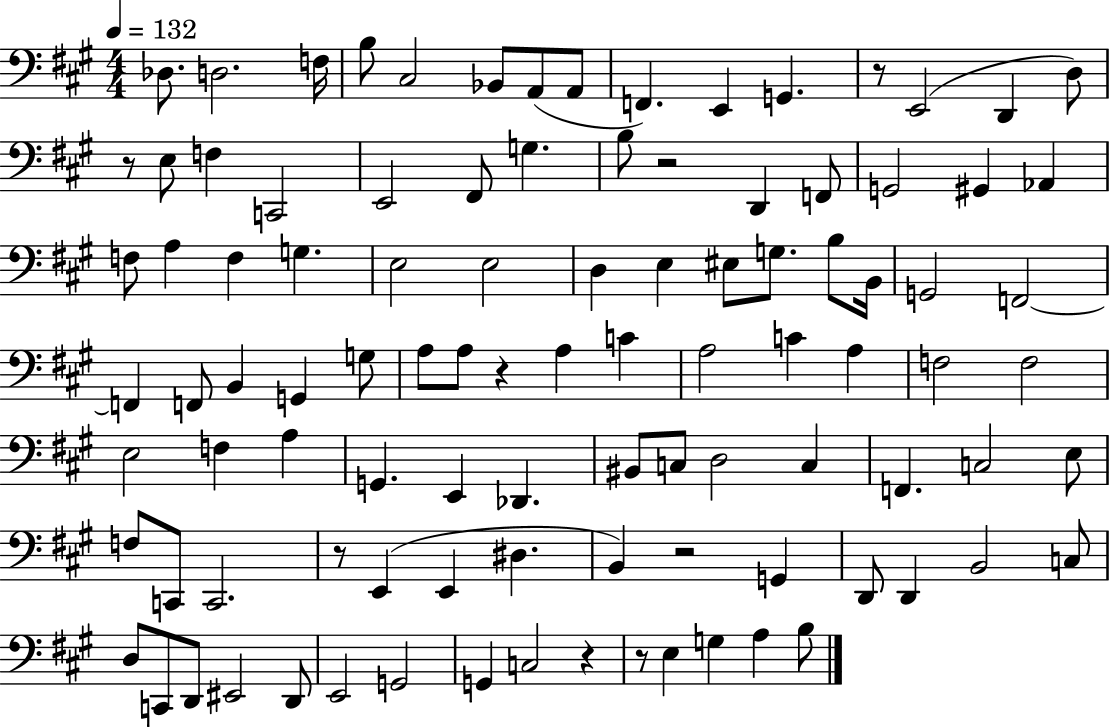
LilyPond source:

{
  \clef bass
  \numericTimeSignature
  \time 4/4
  \key a \major
  \tempo 4 = 132
  des8. d2. f16 | b8 cis2 bes,8 a,8( a,8 | f,4.) e,4 g,4. | r8 e,2( d,4 d8) | \break r8 e8 f4 c,2 | e,2 fis,8 g4. | b8 r2 d,4 f,8 | g,2 gis,4 aes,4 | \break f8 a4 f4 g4. | e2 e2 | d4 e4 eis8 g8. b8 b,16 | g,2 f,2~ | \break f,4 f,8 b,4 g,4 g8 | a8 a8 r4 a4 c'4 | a2 c'4 a4 | f2 f2 | \break e2 f4 a4 | g,4. e,4 des,4. | bis,8 c8 d2 c4 | f,4. c2 e8 | \break f8 c,8 c,2. | r8 e,4( e,4 dis4. | b,4) r2 g,4 | d,8 d,4 b,2 c8 | \break d8 c,8 d,8 eis,2 d,8 | e,2 g,2 | g,4 c2 r4 | r8 e4 g4 a4 b8 | \break \bar "|."
}